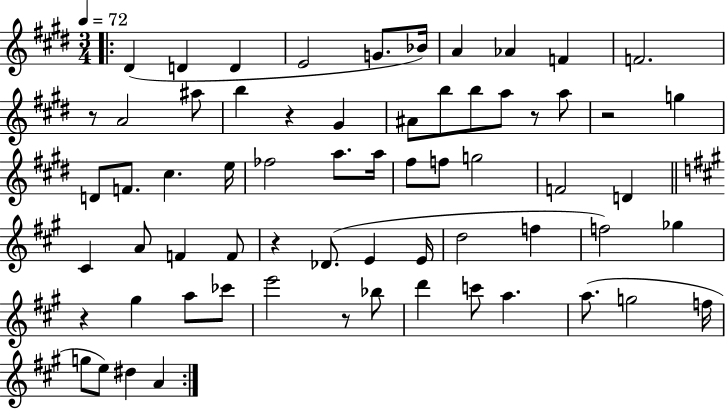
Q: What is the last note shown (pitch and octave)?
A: A4